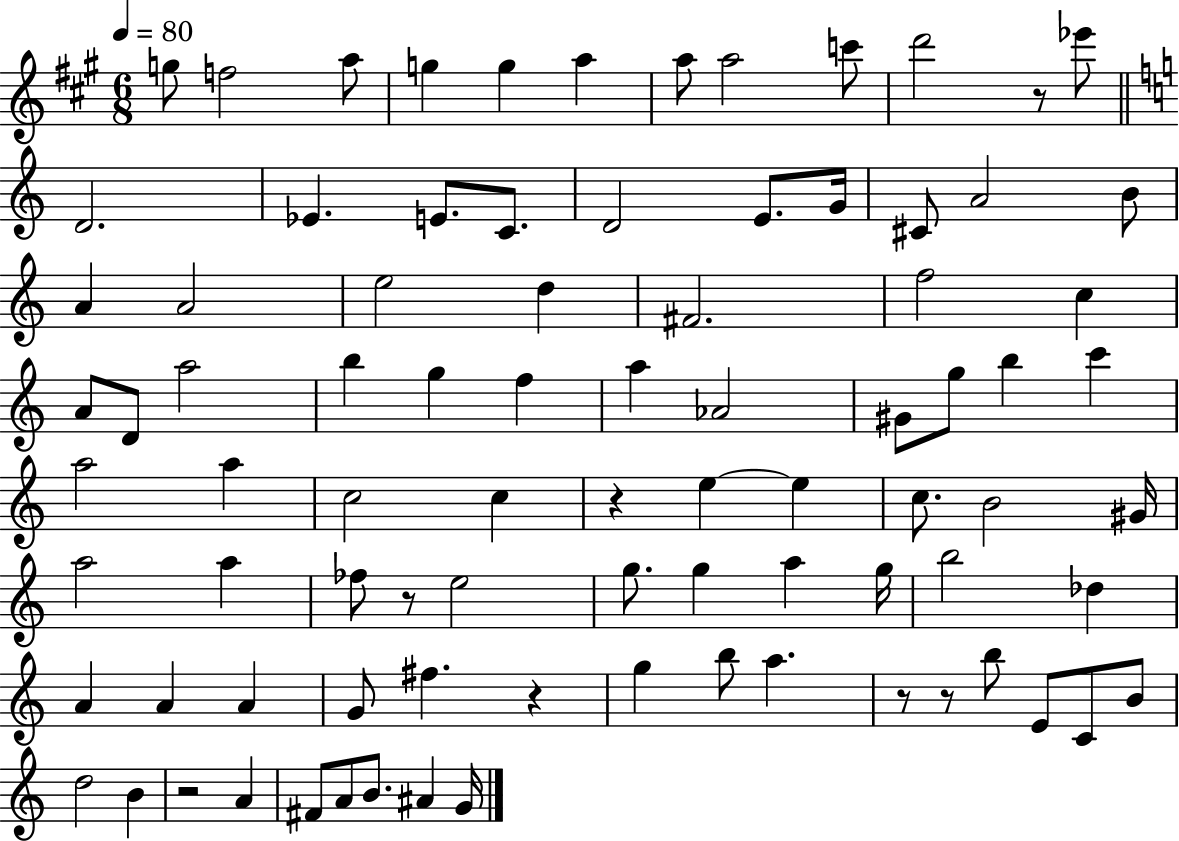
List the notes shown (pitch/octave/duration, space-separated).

G5/e F5/h A5/e G5/q G5/q A5/q A5/e A5/h C6/e D6/h R/e Eb6/e D4/h. Eb4/q. E4/e. C4/e. D4/h E4/e. G4/s C#4/e A4/h B4/e A4/q A4/h E5/h D5/q F#4/h. F5/h C5/q A4/e D4/e A5/h B5/q G5/q F5/q A5/q Ab4/h G#4/e G5/e B5/q C6/q A5/h A5/q C5/h C5/q R/q E5/q E5/q C5/e. B4/h G#4/s A5/h A5/q Fb5/e R/e E5/h G5/e. G5/q A5/q G5/s B5/h Db5/q A4/q A4/q A4/q G4/e F#5/q. R/q G5/q B5/e A5/q. R/e R/e B5/e E4/e C4/e B4/e D5/h B4/q R/h A4/q F#4/e A4/e B4/e. A#4/q G4/s